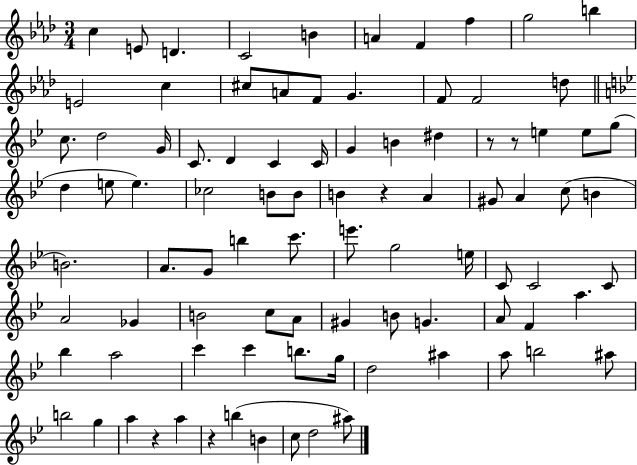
X:1
T:
M:3/4
L:1/8
K:Ab
c2 =E =D3 | C4 =B2 | =A2 F2 f2 | g4 =b2 |
=E4 c2 | ^c =A F G3 | F F4 =d ||
K:Bb
c3/2 d4 G/2 | C3/2 D2 C2 C/2 | G2 =B2 ^d2 | z z =e2 =e (g |
d2 =e =e3) | _c4 =B =B | =B2 z2 A2 | ^G A2 (c =B2 |
=B6) | A3/2 G =b2 c'3/2 | =e'3/2 g4 =e/2 | C C4 C |
A4 _G2 | =B4 c A | ^G2 =B =G3 | A F2 a3 |
b2 a4 | c'2 c'2 =b3/2 g/2 | d4 ^a2 | a =b4 ^a |
=b4 g2 | a2 z2 a2 | z2 (=b2 =B2 | c d4 ^a) |]